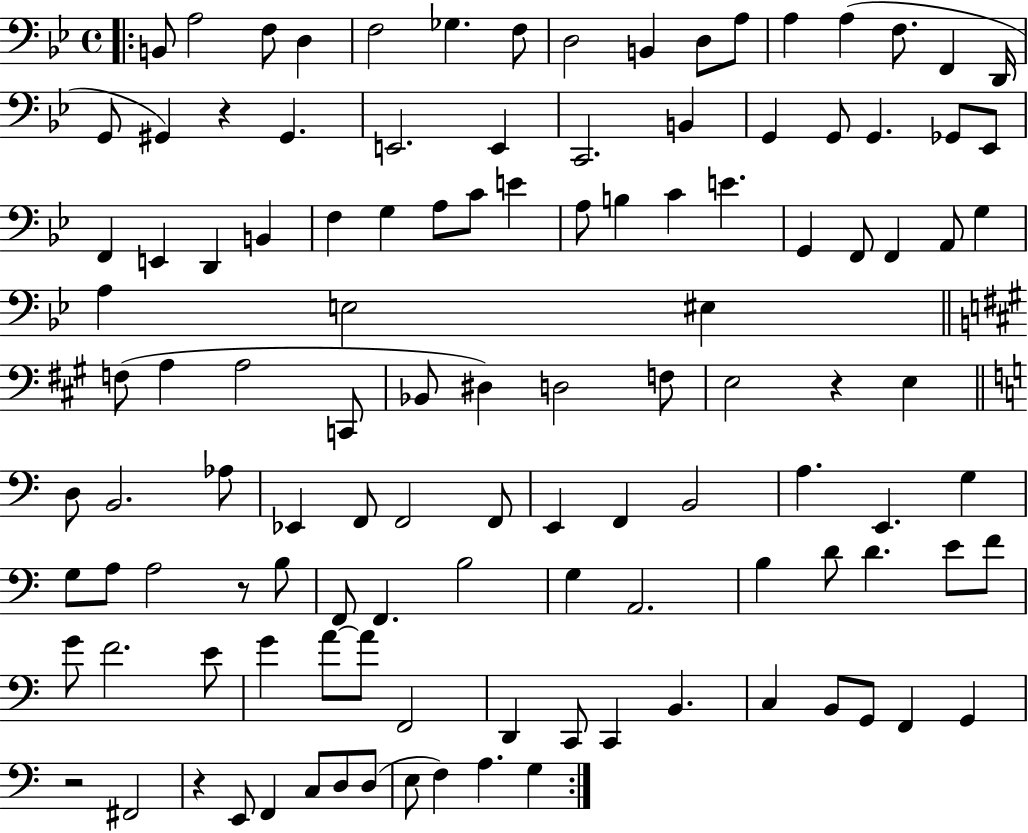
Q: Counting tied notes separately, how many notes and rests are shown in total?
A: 117